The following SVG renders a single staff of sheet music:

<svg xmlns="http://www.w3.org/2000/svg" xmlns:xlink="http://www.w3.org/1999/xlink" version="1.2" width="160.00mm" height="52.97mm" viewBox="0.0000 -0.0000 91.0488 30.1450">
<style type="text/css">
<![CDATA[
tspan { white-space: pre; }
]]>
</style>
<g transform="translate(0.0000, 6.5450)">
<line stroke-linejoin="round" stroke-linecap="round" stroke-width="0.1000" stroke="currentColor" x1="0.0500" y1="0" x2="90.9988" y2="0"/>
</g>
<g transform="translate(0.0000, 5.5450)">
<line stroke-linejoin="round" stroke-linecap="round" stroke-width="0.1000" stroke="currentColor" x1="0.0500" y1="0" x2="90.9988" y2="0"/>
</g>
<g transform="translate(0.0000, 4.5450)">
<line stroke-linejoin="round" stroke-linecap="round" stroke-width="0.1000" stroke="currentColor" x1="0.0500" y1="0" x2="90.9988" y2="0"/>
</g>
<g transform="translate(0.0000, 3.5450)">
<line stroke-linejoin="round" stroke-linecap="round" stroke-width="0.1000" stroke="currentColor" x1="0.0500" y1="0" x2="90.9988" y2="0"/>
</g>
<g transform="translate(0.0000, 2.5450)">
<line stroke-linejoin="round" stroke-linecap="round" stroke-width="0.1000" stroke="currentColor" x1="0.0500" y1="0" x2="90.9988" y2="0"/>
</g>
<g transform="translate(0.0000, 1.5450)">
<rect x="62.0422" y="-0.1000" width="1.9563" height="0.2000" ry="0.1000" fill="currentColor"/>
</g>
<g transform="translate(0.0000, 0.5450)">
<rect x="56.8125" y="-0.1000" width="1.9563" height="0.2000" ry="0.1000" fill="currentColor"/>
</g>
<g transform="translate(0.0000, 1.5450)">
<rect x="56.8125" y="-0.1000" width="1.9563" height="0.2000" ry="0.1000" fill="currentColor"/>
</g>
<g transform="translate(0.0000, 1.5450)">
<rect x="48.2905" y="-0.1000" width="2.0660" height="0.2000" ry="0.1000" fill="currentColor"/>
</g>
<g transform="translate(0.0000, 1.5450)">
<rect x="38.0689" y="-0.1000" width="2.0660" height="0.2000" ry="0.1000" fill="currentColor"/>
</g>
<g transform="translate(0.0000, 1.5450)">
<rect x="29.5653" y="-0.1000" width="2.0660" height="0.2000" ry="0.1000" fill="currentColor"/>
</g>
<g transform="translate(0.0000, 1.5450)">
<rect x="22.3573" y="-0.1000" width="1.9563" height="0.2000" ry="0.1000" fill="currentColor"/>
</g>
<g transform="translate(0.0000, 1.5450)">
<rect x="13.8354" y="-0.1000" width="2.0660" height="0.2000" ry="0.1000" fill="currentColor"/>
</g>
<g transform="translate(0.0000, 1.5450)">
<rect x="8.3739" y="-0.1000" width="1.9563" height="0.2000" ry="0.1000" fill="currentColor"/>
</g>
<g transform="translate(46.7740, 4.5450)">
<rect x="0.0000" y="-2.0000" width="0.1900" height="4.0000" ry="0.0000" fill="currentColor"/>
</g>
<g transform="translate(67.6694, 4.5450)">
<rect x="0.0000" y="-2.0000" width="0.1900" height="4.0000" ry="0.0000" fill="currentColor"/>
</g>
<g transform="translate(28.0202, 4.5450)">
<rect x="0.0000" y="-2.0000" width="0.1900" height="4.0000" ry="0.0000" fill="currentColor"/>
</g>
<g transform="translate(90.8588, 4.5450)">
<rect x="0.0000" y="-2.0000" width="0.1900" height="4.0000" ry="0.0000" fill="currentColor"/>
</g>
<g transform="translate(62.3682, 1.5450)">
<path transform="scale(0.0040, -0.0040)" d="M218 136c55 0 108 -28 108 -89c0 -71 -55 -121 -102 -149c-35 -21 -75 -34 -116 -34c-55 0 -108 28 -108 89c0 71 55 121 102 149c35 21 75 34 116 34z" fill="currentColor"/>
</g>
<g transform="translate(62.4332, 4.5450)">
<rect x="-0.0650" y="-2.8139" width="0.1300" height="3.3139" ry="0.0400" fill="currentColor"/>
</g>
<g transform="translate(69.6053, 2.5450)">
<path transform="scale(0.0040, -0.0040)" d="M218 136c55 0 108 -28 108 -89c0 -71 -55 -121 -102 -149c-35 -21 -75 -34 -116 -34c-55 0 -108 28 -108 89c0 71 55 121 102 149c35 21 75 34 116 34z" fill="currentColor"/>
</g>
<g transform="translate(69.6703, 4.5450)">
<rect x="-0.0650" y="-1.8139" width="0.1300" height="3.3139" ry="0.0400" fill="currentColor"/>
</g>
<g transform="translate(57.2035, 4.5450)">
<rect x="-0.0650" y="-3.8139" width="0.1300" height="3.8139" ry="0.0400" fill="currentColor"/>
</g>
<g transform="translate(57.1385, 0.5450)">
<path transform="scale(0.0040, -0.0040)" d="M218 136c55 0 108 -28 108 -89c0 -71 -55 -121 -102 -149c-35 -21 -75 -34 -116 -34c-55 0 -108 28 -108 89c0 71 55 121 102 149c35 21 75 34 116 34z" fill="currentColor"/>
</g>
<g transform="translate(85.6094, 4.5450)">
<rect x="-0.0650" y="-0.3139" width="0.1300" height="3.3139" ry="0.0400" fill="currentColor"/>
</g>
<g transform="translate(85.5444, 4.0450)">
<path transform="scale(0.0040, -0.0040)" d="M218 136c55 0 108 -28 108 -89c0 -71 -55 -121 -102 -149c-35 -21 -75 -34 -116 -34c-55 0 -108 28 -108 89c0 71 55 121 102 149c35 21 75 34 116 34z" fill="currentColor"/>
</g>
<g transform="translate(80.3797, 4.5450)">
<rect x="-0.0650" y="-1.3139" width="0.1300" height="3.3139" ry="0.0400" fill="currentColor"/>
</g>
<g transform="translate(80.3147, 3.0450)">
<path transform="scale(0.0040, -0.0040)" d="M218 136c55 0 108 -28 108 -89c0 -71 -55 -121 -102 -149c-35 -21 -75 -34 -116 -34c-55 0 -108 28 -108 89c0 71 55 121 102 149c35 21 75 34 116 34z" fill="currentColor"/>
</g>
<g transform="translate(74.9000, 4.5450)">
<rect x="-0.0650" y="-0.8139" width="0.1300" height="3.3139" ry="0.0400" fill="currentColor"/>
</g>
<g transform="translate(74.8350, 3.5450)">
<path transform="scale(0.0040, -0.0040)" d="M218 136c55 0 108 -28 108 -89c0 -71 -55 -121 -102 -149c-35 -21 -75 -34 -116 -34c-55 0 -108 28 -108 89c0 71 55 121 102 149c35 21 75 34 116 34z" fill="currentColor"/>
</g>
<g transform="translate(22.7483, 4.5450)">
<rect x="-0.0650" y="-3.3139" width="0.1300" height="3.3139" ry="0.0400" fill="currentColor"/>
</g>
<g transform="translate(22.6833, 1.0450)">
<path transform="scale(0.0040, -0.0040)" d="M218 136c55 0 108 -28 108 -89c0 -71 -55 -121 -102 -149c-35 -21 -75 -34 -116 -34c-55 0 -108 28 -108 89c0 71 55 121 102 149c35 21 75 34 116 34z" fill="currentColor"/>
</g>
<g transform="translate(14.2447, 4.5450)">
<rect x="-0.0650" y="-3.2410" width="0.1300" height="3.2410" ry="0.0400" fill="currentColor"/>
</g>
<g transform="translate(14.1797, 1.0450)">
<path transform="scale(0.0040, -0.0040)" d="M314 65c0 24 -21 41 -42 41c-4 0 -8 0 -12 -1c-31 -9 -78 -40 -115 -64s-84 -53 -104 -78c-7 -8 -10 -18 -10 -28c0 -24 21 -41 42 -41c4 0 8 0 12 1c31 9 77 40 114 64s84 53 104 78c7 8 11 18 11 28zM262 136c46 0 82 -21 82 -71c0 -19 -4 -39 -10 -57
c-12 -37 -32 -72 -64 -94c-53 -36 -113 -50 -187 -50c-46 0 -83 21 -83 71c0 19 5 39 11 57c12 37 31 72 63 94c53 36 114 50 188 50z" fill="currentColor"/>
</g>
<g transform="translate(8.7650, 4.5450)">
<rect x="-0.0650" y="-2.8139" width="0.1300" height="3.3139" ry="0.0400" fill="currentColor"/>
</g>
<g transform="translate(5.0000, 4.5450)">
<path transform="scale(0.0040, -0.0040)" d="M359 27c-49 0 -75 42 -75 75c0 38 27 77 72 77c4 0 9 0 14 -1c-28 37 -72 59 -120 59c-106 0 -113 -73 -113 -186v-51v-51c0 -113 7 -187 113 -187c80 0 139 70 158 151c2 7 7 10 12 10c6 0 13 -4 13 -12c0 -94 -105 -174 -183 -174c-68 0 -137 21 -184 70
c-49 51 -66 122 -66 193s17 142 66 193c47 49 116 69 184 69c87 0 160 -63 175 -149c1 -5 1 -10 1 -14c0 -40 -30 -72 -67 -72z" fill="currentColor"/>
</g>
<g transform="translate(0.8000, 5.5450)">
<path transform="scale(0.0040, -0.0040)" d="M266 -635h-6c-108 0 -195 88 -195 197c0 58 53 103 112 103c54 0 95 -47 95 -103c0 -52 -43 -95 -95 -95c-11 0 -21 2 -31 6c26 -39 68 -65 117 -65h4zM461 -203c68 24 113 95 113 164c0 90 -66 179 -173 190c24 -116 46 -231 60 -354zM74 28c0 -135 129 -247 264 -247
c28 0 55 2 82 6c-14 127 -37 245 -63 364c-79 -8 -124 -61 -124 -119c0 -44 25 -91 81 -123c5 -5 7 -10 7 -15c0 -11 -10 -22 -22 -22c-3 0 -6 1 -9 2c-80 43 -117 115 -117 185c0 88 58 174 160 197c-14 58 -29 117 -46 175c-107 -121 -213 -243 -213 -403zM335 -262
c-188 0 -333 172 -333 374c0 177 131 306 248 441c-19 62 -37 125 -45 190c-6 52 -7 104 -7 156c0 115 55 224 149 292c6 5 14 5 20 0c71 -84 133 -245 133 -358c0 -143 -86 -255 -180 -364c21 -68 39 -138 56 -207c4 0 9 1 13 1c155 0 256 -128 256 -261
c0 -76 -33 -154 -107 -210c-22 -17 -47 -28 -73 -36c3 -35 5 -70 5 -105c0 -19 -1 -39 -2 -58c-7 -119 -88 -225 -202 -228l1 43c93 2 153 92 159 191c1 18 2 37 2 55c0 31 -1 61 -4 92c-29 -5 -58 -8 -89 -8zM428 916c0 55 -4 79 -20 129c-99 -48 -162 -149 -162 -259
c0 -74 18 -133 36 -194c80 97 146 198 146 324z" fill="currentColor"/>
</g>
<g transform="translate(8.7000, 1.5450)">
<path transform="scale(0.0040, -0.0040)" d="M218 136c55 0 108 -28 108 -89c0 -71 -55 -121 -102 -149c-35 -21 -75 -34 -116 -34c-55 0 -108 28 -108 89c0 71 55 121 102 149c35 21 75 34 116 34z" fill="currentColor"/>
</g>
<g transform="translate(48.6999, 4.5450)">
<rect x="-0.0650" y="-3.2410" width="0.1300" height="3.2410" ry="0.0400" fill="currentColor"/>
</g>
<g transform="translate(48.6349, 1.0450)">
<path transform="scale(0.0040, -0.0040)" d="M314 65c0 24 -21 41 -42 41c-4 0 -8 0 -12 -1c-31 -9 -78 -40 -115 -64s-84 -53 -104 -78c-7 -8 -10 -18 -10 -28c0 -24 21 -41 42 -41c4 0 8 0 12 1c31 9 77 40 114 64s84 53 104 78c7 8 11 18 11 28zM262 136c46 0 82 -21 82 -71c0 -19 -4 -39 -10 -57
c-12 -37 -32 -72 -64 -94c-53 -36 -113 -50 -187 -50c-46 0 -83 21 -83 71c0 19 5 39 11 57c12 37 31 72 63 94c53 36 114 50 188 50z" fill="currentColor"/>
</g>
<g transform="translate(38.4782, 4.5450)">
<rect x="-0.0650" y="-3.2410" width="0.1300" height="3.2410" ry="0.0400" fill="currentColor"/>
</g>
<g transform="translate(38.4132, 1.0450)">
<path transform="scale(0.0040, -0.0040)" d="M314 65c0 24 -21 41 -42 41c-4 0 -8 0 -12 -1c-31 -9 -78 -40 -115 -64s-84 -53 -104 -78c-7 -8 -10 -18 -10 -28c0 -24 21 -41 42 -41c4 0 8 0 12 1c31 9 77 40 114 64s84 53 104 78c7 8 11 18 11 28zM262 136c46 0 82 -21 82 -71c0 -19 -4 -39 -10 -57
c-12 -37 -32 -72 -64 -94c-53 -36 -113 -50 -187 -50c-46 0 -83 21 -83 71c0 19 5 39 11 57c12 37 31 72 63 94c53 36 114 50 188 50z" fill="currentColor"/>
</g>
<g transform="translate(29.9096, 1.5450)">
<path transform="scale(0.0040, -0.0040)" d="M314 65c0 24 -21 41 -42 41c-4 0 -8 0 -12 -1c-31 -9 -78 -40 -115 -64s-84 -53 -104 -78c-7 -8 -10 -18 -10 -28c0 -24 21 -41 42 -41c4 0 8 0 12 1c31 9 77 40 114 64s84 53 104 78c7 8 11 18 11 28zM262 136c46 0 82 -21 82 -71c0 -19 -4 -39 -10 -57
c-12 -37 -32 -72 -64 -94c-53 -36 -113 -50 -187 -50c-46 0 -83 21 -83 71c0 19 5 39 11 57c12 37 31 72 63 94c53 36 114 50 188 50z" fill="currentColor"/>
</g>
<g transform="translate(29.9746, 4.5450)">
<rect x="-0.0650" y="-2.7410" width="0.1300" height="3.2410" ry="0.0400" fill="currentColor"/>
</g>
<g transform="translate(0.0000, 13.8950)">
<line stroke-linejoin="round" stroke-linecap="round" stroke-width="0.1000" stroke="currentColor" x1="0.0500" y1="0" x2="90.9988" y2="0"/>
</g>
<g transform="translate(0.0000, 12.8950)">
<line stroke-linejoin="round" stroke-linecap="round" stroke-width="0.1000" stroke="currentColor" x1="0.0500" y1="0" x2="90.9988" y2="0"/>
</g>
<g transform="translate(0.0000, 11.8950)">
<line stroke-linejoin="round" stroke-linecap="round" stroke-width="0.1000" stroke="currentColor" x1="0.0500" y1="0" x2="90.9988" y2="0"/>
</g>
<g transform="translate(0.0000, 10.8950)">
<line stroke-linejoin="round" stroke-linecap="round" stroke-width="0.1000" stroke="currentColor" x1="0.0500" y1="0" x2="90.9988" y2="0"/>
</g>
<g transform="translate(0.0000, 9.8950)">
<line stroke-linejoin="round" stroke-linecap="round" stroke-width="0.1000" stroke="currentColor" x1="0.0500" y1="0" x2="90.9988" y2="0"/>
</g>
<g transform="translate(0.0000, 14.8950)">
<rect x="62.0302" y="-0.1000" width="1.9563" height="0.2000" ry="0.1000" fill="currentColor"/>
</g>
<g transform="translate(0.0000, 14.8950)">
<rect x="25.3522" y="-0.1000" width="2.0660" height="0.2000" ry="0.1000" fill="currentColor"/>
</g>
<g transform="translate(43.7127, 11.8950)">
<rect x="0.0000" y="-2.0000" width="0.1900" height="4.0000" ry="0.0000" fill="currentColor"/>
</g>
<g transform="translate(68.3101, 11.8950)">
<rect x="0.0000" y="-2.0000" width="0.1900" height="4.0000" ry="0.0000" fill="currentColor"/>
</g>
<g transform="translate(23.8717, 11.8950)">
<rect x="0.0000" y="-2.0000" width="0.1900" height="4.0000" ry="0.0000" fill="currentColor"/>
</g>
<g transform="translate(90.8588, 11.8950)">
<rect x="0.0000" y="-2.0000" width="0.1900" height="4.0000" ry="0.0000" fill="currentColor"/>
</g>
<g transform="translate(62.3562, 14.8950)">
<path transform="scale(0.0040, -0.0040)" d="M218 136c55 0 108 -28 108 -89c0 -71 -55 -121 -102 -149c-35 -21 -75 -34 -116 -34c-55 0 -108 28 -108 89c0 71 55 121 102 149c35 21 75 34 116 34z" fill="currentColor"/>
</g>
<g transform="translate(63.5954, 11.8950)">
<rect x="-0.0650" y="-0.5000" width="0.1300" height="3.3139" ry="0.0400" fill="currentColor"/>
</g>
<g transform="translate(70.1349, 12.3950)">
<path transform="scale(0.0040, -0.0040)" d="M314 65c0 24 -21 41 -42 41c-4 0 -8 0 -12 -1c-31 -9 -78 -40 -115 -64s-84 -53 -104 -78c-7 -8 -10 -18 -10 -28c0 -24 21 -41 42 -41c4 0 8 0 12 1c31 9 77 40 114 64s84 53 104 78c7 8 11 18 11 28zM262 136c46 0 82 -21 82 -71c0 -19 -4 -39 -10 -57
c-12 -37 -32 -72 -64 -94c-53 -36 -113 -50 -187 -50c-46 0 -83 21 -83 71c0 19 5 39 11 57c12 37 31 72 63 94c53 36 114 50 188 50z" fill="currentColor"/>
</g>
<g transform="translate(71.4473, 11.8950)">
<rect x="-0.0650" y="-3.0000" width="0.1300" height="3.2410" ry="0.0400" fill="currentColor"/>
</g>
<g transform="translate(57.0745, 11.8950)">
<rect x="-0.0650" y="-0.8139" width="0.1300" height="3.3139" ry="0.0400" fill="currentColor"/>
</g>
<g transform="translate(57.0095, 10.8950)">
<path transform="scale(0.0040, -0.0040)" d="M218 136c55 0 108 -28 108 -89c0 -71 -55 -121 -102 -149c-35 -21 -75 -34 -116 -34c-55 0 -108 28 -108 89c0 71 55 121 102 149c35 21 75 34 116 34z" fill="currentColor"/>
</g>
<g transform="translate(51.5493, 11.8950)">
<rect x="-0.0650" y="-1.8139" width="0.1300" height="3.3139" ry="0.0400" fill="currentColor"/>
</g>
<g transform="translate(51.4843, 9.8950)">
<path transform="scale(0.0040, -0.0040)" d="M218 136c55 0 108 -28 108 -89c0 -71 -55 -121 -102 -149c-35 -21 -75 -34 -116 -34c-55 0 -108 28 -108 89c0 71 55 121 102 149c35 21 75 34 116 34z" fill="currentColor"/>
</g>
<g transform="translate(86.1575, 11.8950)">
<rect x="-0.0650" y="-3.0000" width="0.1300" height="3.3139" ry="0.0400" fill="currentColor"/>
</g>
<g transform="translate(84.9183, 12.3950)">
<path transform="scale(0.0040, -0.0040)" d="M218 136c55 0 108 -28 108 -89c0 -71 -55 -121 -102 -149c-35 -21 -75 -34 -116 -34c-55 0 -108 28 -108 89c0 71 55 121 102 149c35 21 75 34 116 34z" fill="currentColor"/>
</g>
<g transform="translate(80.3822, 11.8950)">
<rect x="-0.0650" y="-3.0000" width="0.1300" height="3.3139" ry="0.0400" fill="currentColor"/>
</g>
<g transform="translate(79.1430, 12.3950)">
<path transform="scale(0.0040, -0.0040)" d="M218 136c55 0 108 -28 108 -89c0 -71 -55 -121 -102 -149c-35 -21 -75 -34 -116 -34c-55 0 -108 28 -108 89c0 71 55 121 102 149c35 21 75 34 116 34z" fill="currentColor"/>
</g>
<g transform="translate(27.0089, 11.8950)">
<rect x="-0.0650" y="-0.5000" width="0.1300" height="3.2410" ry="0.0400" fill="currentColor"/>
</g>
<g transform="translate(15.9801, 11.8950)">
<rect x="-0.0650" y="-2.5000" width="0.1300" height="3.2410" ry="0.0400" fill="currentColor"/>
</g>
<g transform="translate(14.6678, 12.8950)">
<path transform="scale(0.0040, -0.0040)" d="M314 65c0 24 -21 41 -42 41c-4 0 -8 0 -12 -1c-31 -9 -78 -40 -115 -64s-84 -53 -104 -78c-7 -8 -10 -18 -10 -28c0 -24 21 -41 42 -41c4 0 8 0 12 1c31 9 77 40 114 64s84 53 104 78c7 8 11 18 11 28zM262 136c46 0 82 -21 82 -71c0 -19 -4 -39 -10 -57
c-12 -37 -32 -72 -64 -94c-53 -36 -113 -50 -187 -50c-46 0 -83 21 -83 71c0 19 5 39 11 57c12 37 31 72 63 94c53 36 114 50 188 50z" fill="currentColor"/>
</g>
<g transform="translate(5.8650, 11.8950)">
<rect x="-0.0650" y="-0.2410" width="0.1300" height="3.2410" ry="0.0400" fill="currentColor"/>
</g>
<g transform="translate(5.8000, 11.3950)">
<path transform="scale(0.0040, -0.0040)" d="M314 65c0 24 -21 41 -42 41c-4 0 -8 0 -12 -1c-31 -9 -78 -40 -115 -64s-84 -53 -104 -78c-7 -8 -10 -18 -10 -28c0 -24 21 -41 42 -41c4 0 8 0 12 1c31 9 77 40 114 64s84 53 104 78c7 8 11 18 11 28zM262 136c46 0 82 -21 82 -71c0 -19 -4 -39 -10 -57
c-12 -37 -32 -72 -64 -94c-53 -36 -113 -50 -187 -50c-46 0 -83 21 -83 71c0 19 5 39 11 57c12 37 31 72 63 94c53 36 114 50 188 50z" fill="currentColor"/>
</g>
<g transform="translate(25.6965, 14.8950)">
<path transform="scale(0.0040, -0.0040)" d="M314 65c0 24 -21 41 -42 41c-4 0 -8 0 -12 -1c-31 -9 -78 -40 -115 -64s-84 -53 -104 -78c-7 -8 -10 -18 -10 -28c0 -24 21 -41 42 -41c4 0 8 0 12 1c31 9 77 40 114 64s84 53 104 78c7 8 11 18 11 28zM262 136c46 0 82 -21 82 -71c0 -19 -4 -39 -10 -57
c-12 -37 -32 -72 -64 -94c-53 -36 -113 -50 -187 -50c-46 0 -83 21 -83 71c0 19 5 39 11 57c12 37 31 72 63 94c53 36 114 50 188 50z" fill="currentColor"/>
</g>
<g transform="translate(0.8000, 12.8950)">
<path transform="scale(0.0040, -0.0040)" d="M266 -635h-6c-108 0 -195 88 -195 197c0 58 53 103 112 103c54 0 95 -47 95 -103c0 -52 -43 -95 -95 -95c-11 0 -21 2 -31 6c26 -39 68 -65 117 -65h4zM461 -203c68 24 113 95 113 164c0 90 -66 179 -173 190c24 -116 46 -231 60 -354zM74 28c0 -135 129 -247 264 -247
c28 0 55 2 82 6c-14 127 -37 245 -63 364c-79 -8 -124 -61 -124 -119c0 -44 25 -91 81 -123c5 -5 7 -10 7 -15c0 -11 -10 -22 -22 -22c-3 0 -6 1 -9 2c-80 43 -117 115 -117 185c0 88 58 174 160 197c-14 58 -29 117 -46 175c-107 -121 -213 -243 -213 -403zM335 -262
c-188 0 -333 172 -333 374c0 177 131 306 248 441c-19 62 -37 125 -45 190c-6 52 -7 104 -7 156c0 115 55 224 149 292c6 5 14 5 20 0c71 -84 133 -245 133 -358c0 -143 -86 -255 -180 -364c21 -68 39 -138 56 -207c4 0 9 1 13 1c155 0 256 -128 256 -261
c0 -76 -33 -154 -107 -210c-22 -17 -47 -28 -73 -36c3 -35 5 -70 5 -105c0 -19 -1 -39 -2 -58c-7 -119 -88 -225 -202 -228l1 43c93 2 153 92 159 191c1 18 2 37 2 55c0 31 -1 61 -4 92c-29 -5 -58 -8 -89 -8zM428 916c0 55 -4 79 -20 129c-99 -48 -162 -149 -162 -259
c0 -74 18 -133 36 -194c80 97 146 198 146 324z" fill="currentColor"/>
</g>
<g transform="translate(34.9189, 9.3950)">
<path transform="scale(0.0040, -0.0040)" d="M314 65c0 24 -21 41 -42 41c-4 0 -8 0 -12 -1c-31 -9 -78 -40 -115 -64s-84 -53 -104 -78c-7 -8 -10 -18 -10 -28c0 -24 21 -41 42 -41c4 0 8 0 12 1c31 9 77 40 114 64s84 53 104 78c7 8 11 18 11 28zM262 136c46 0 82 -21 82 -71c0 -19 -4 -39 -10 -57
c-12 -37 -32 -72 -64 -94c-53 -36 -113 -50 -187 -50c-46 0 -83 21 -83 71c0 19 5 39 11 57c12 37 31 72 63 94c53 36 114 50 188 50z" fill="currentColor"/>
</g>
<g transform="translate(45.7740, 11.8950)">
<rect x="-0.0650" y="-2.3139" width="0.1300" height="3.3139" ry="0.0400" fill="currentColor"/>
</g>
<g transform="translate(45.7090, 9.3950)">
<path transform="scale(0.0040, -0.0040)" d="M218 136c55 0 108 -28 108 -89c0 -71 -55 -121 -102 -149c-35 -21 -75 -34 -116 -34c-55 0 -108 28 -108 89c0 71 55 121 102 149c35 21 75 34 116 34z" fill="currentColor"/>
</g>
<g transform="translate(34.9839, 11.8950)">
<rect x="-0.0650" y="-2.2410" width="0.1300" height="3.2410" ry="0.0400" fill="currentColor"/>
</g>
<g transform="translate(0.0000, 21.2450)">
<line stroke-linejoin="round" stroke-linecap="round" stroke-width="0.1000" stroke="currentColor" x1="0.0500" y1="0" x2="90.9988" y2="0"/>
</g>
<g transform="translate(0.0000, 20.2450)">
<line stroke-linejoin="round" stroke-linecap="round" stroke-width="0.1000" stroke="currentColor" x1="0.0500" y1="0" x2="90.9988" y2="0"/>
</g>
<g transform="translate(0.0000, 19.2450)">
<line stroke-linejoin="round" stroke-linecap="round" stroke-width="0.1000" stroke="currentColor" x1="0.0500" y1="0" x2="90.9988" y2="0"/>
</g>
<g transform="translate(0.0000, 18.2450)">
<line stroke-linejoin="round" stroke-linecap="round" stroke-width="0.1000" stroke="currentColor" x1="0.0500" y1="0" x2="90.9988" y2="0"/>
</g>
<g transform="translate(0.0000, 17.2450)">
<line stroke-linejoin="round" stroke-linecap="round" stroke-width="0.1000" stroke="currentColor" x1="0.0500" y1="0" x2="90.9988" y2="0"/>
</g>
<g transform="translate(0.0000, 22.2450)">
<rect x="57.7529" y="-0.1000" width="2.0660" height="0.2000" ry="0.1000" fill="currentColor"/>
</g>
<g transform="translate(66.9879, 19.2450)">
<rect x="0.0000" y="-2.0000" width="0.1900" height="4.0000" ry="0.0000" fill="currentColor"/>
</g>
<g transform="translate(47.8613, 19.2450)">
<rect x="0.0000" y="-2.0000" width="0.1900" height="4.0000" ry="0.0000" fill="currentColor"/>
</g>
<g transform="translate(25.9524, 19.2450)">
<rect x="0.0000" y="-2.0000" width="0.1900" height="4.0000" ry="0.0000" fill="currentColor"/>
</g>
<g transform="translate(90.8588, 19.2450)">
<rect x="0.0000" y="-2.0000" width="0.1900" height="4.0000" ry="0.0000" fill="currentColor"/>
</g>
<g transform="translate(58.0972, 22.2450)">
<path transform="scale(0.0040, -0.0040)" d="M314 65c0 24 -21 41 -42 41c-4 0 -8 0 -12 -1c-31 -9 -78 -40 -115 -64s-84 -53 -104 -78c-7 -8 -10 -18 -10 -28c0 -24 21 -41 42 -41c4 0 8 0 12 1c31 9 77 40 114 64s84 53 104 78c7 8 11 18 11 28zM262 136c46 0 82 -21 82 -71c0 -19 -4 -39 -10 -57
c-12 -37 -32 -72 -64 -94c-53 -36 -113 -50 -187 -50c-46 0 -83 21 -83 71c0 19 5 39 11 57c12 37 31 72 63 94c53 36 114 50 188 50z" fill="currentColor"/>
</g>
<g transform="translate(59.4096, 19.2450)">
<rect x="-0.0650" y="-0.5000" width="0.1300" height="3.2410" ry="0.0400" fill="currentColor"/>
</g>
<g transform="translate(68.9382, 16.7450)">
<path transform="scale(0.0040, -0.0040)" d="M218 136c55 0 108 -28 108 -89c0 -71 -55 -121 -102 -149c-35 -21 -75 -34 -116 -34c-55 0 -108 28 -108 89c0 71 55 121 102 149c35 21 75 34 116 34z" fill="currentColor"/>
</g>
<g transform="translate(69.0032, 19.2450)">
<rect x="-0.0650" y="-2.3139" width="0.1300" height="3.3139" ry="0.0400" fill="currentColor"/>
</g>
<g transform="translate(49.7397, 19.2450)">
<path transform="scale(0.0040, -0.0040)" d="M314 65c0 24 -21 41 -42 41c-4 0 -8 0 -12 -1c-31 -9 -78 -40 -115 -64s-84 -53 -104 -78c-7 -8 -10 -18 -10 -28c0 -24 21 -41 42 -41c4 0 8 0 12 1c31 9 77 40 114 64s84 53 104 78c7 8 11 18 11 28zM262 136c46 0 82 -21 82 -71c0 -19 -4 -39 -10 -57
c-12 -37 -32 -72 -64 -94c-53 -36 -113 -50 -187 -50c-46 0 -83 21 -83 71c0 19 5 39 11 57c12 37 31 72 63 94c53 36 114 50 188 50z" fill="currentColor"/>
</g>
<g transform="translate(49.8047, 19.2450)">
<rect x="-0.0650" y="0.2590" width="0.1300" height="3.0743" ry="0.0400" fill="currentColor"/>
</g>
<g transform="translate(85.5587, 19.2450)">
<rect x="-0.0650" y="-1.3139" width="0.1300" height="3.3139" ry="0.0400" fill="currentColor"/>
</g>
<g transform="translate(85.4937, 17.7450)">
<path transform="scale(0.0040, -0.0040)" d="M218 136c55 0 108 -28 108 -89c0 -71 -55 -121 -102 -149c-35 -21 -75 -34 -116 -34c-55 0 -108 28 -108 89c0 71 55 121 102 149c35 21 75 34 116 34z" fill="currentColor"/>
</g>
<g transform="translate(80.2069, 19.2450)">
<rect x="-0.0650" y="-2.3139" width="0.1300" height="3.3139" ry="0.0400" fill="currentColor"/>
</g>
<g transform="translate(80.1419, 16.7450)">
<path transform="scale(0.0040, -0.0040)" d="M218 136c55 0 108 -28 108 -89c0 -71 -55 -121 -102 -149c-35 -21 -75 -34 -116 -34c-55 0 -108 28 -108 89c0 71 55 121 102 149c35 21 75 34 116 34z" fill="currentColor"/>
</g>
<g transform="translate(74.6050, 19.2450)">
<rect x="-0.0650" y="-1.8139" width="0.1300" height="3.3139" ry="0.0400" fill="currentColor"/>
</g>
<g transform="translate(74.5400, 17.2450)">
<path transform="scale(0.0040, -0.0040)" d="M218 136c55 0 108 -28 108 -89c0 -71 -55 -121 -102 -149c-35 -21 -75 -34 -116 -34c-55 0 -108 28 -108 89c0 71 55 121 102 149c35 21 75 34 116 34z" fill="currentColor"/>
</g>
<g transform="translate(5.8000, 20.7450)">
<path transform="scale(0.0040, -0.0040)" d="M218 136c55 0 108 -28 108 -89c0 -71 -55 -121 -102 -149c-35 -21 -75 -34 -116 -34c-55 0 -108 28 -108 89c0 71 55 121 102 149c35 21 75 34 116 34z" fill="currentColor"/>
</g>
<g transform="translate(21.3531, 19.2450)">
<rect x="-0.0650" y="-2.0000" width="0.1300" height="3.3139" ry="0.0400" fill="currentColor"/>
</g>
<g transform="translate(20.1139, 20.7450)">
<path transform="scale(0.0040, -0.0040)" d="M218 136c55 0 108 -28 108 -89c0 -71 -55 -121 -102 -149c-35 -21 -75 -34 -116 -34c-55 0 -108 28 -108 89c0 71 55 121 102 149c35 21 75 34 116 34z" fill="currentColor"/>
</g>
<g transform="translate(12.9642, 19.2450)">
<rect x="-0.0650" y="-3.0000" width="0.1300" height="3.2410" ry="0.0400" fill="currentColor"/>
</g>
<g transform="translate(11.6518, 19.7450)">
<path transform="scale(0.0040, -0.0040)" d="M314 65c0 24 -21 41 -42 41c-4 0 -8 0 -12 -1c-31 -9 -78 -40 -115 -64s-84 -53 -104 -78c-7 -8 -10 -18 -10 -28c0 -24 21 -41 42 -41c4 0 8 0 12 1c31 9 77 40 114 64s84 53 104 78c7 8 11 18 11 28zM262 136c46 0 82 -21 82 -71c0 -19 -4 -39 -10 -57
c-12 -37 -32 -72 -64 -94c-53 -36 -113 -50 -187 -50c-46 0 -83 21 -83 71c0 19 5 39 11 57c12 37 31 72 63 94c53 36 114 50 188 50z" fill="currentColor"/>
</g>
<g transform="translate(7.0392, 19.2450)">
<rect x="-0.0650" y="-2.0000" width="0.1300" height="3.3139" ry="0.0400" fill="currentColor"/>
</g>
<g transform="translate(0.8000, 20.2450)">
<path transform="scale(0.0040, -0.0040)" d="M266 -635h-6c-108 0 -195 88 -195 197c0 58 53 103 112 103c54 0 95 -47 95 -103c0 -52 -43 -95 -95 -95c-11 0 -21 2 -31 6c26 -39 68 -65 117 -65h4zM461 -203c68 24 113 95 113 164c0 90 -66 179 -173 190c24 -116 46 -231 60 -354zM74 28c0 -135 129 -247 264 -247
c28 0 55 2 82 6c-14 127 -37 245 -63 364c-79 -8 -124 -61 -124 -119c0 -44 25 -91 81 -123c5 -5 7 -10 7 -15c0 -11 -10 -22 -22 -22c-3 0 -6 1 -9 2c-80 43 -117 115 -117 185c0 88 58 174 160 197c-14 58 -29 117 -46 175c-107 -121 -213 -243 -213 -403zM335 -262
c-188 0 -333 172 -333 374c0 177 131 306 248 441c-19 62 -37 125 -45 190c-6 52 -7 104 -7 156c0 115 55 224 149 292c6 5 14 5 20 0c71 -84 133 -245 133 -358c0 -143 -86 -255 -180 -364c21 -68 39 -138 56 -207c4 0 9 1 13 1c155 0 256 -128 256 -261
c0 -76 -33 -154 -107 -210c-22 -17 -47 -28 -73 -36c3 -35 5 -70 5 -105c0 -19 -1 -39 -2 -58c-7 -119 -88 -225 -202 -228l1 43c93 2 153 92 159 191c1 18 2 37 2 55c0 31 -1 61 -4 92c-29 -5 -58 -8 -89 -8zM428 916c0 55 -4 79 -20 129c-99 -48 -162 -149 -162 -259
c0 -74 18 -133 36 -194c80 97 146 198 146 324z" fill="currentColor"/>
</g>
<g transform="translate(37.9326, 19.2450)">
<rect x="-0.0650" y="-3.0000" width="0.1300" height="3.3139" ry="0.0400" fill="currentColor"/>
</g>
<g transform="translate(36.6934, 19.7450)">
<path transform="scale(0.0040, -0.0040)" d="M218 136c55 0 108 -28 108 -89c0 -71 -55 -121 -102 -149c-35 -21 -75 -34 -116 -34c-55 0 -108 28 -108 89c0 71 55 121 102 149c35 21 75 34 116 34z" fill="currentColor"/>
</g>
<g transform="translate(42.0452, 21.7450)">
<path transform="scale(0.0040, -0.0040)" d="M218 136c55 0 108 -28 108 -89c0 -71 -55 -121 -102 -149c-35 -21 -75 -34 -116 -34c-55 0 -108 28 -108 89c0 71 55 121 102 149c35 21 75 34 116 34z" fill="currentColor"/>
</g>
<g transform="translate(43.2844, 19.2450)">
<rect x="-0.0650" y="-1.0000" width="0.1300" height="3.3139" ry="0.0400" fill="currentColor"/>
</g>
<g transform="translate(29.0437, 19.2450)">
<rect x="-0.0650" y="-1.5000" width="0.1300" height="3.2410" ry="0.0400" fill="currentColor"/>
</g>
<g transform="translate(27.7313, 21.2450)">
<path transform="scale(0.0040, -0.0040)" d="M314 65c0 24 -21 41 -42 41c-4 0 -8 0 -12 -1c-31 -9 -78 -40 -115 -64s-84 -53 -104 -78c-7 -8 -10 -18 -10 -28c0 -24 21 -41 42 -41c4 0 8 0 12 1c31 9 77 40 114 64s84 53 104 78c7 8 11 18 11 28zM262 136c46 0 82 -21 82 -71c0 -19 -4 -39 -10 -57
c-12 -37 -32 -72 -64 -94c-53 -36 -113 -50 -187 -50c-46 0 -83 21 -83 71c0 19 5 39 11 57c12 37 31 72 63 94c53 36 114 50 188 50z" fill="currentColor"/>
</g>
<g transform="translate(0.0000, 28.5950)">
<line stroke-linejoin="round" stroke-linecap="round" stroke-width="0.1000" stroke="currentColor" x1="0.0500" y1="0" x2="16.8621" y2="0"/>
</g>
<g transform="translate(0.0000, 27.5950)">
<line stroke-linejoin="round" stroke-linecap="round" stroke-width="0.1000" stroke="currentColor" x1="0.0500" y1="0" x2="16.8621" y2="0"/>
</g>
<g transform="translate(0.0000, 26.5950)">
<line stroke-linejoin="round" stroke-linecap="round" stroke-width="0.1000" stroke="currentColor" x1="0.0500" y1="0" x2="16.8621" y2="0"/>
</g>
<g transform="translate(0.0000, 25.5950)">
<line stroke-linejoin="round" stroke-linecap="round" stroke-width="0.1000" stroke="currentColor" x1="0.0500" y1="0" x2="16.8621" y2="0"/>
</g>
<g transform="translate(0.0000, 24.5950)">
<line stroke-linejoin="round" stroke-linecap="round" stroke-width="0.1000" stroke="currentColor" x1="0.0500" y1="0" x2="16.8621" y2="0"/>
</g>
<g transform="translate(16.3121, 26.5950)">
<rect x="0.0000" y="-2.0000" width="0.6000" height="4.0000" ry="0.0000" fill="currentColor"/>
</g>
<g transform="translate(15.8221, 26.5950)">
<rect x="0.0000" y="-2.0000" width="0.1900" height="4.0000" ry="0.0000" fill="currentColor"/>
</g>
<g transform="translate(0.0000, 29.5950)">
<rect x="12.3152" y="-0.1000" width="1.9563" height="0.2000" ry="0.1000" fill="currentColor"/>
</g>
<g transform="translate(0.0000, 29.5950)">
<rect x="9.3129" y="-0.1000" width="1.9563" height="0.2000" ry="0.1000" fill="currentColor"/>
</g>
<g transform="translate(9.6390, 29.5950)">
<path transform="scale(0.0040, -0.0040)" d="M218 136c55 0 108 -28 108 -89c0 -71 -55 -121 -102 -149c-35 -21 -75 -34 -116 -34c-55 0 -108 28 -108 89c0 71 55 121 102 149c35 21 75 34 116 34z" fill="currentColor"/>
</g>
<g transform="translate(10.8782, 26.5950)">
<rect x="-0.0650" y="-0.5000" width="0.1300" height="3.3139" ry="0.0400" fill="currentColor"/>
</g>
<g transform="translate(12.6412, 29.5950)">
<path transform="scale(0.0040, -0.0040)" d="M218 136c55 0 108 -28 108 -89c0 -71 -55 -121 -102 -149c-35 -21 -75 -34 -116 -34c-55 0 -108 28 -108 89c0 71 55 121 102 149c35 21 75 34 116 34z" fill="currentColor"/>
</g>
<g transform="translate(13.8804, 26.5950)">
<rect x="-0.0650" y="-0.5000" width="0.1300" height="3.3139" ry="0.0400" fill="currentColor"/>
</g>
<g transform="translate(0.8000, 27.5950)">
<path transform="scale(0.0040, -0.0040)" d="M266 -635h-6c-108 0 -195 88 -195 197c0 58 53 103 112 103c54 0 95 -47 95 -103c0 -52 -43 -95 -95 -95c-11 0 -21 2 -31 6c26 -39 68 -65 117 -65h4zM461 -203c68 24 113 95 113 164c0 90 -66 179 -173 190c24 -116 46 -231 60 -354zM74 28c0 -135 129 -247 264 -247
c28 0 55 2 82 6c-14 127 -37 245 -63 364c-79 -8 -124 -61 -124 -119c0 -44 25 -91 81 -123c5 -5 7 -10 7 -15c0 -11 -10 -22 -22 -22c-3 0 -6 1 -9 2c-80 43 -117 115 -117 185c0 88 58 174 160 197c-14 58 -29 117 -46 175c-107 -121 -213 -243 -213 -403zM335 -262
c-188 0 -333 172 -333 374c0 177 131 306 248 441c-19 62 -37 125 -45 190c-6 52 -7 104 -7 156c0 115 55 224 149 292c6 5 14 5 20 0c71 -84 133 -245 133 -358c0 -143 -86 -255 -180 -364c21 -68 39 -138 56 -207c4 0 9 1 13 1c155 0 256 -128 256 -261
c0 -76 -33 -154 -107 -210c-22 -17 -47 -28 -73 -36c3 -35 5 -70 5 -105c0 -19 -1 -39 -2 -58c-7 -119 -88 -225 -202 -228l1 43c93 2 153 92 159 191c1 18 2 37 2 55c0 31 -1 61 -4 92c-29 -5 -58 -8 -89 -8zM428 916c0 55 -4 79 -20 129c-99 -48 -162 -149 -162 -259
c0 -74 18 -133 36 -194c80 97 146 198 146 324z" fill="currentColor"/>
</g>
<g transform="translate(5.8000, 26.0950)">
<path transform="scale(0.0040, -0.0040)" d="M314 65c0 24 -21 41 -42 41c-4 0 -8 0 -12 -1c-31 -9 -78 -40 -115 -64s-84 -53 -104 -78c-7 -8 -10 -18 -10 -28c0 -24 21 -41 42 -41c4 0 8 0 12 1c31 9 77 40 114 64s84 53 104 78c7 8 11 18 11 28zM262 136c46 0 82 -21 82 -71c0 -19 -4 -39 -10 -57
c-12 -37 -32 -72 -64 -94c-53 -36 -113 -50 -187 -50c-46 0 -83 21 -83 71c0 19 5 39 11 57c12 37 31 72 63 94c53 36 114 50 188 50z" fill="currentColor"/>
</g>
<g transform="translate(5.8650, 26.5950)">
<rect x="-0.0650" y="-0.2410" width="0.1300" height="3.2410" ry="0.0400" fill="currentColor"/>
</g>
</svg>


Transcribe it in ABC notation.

X:1
T:
M:C
L:1/8
K:C
a2 b4 b2 | a4 b4 | b4 c'2 a2 | f2 d2 e2 c2 |
c4 G4 | C4 g4 | g2 f2 d2 C2 | A4 A2 A2 |
F2 A4 F2 | E4 A2 D2 | B4 C4 | g2 f2 g2 e2 |
c4 C2 C2 |]